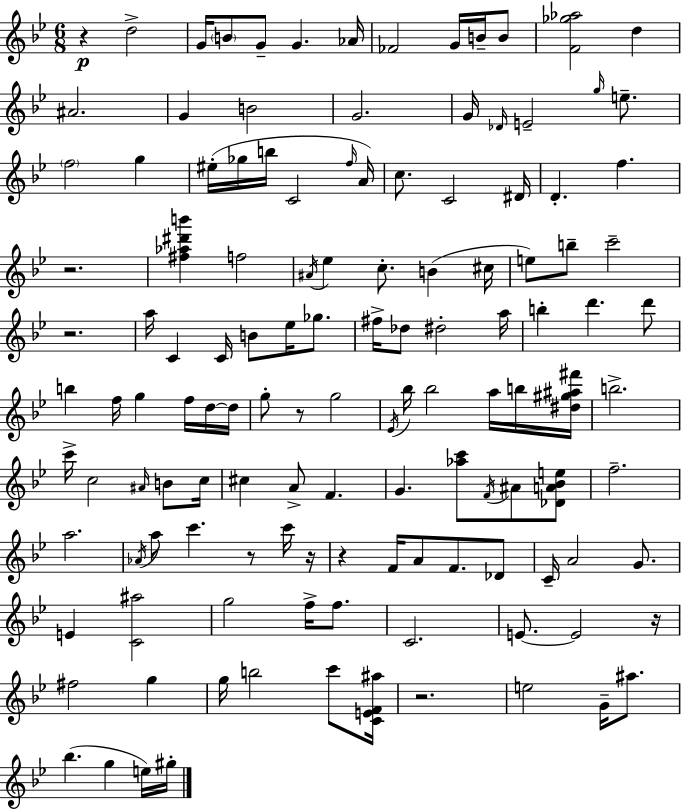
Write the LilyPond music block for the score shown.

{
  \clef treble
  \numericTimeSignature
  \time 6/8
  \key g \minor
  r4\p d''2-> | g'16 \parenthesize b'8 g'8-- g'4. aes'16 | fes'2 g'16 b'16-- b'8 | <f' ges'' aes''>2 d''4 | \break ais'2. | g'4 b'2 | g'2. | g'16 \grace { des'16 } e'2-- \grace { g''16 } e''8.-- | \break \parenthesize f''2 g''4 | eis''16-.( ges''16 b''16 c'2 \grace { f''16 }) a'16 | c''8. c'2 dis'16 | d'4.-. f''4. | \break r2. | <fis'' aes'' dis''' b'''>4 f''2 | \acciaccatura { ais'16 } ees''4 c''8.-. b'4( cis''16 | e''8) b''8-- c'''2-- | \break r2. | a''16 c'4 c'16 b'8 ees''16 ges''8. | fis''16-> des''8 dis''2-. a''16 | b''4-. d'''4. d'''8 | \break b''4 f''16 g''4 f''16 d''16~ d''16 | g''8-. r8 g''2 | \acciaccatura { ees'16 } bes''16 bes''2 a''16 b''16 <dis'' gis'' ais'' fis'''>16 | b''2.-> | \break c'''16-> c''2 \grace { ais'16 } b'8 c''16 | cis''4 a'8-> f'4. | g'4. <aes'' c'''>8 \acciaccatura { f'16 } ais'8 <des' a' bes' e''>8 | f''2.-- | \break a''2. | \acciaccatura { aes'16 } a''8 c'''4. r8 c'''16 r16 | r4 f'16 a'8 f'8. des'8 | c'16-- a'2 g'8. | \break e'4 <c' ais''>2 | g''2 f''16-> f''8. | c'2. | e'8.~ e'2 r16 | \break fis''2 g''4 | g''16 b''2 c'''8 <c' e' f' ais''>16 | r2. | e''2 g'16-- ais''8. | \break bes''4.( g''4 e''16) gis''16-. | \bar "|."
}